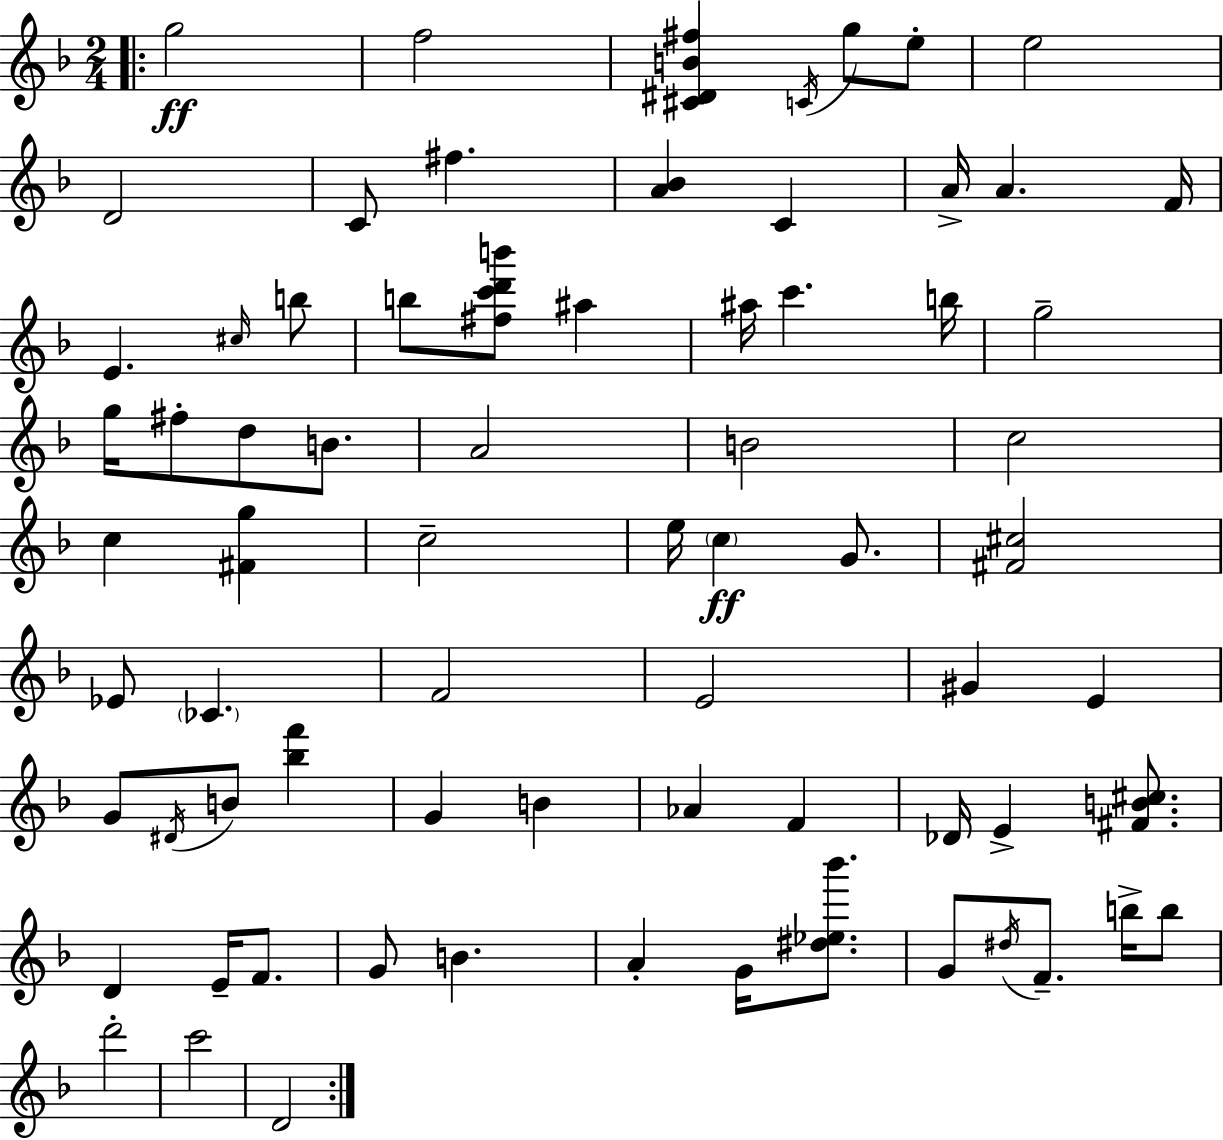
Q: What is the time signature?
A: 2/4